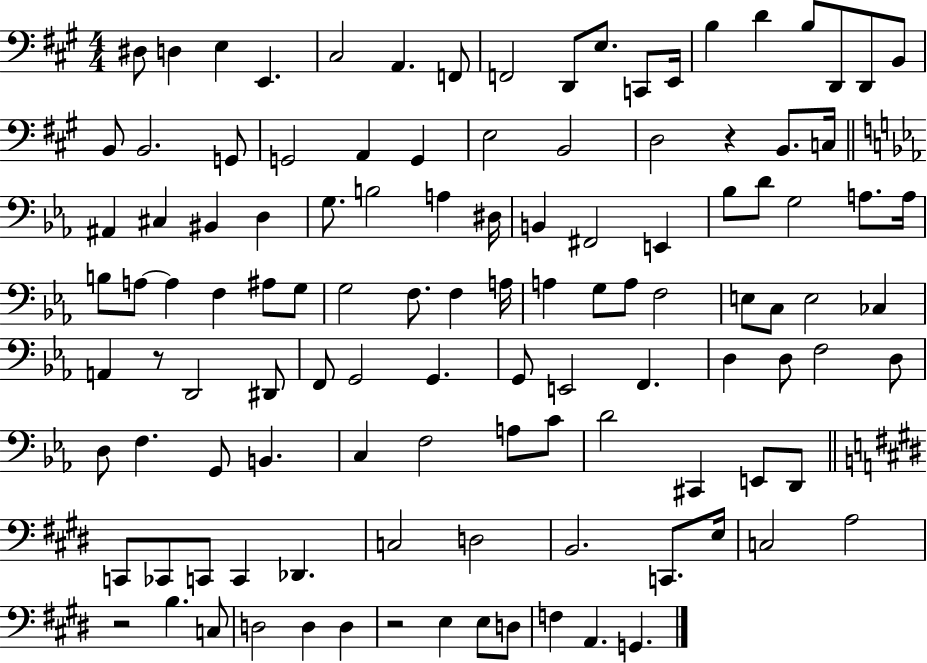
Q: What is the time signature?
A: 4/4